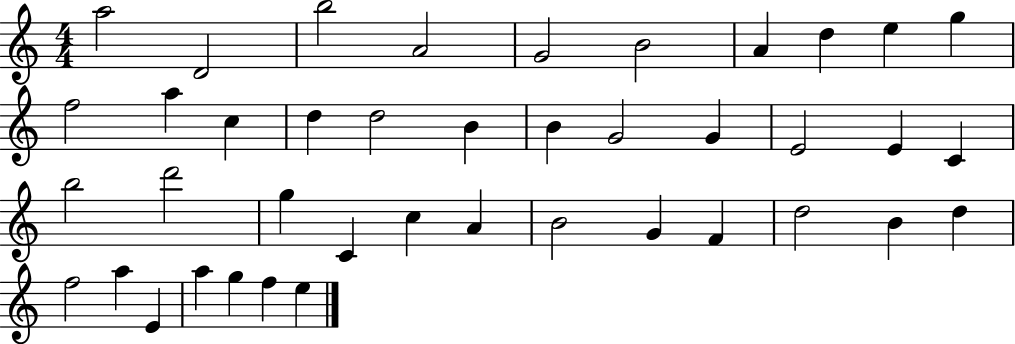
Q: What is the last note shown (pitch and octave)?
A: E5